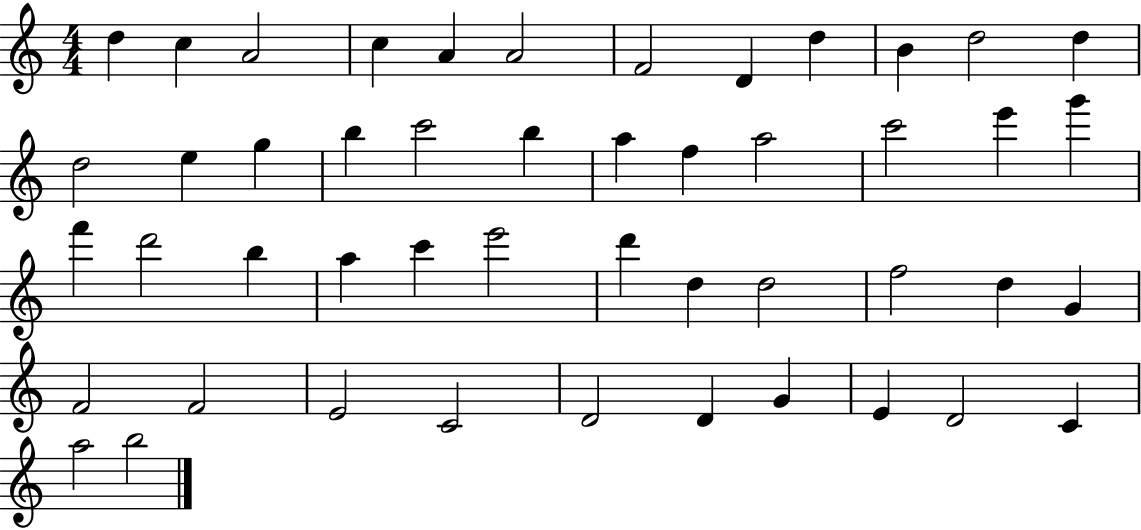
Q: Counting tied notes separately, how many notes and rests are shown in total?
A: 48